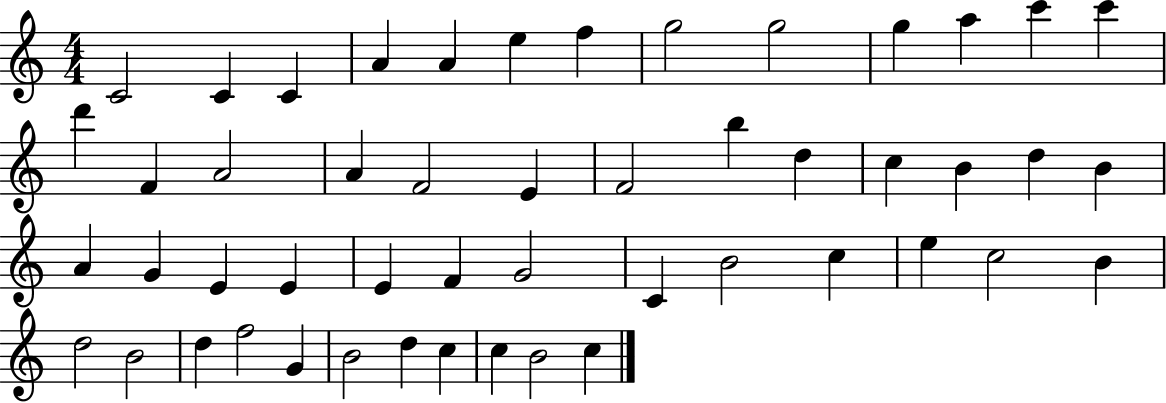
C4/h C4/q C4/q A4/q A4/q E5/q F5/q G5/h G5/h G5/q A5/q C6/q C6/q D6/q F4/q A4/h A4/q F4/h E4/q F4/h B5/q D5/q C5/q B4/q D5/q B4/q A4/q G4/q E4/q E4/q E4/q F4/q G4/h C4/q B4/h C5/q E5/q C5/h B4/q D5/h B4/h D5/q F5/h G4/q B4/h D5/q C5/q C5/q B4/h C5/q